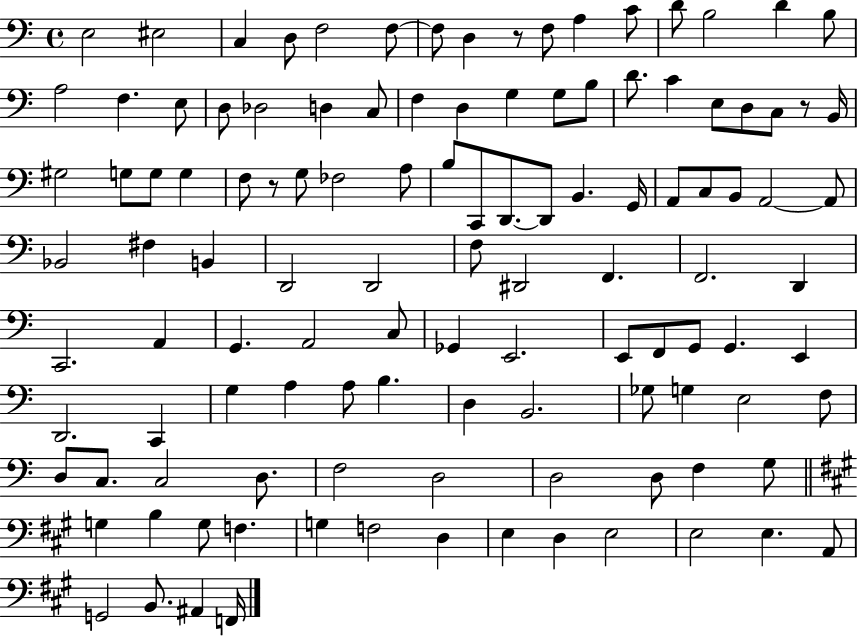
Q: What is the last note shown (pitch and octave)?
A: F2